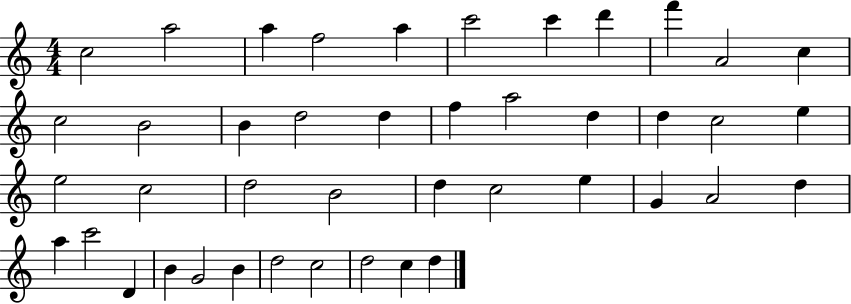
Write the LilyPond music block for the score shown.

{
  \clef treble
  \numericTimeSignature
  \time 4/4
  \key c \major
  c''2 a''2 | a''4 f''2 a''4 | c'''2 c'''4 d'''4 | f'''4 a'2 c''4 | \break c''2 b'2 | b'4 d''2 d''4 | f''4 a''2 d''4 | d''4 c''2 e''4 | \break e''2 c''2 | d''2 b'2 | d''4 c''2 e''4 | g'4 a'2 d''4 | \break a''4 c'''2 d'4 | b'4 g'2 b'4 | d''2 c''2 | d''2 c''4 d''4 | \break \bar "|."
}